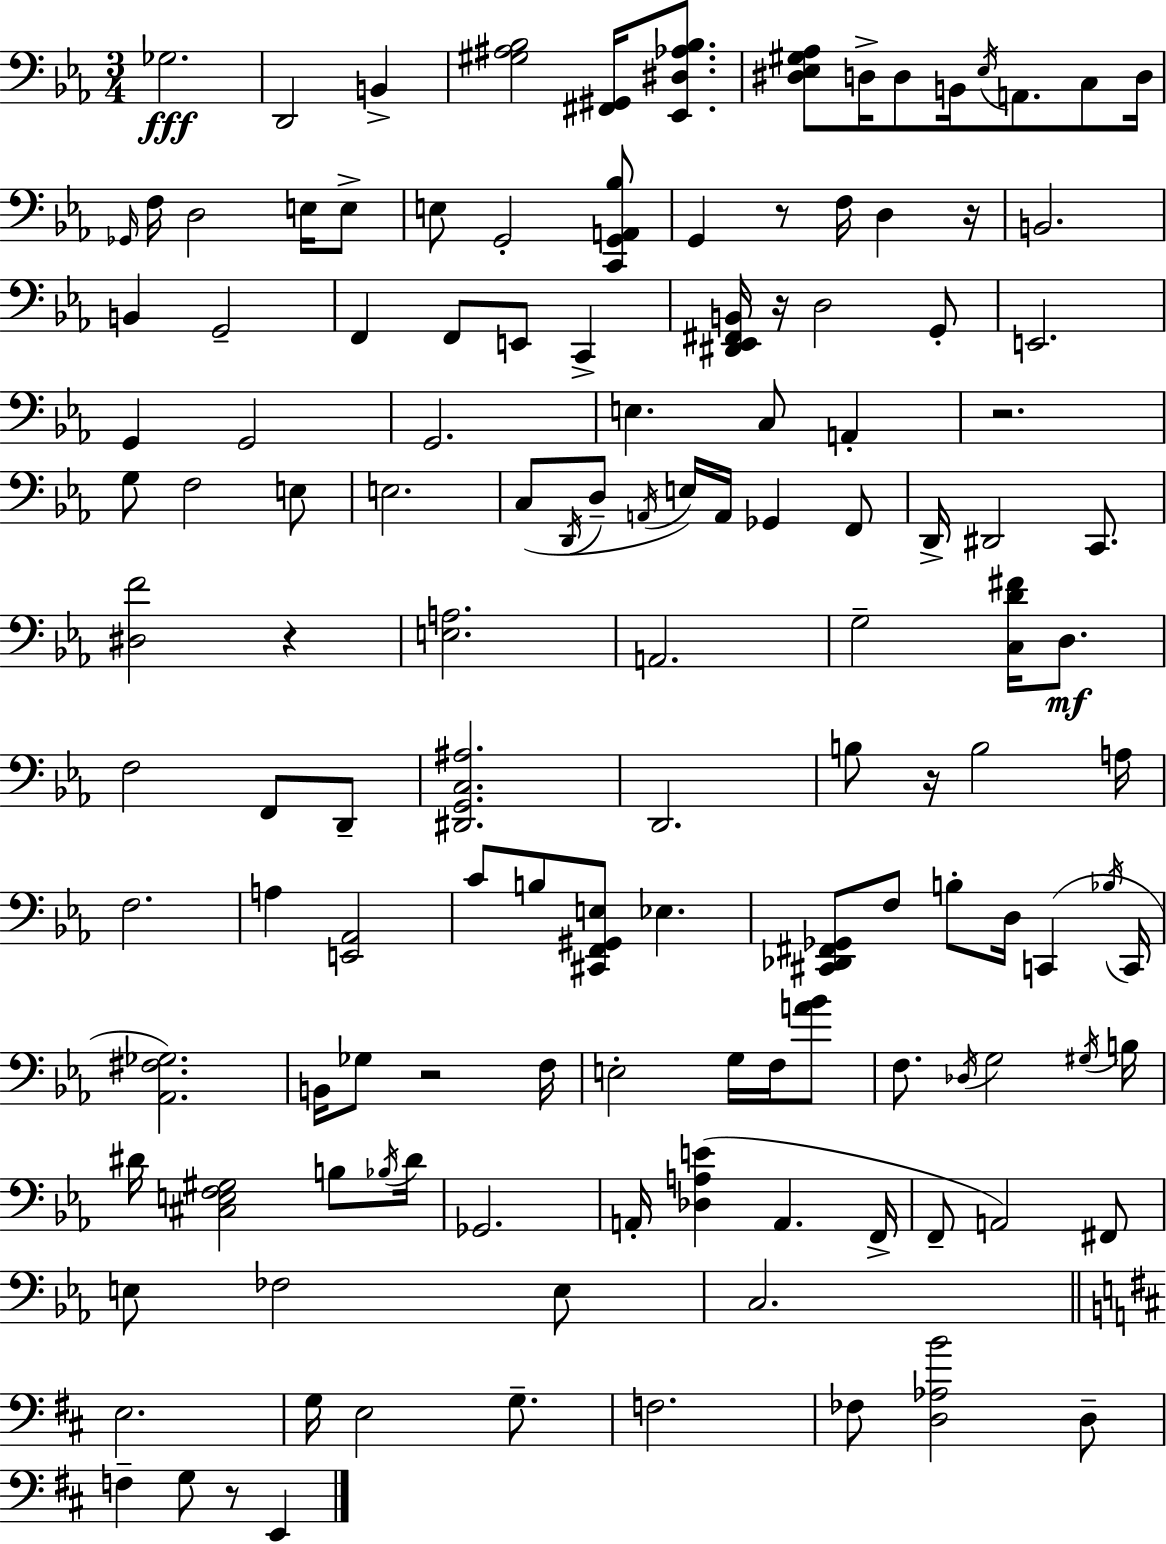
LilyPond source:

{
  \clef bass
  \numericTimeSignature
  \time 3/4
  \key ees \major
  ges2.\fff | d,2 b,4-> | <gis ais bes>2 <fis, gis,>16 <ees, dis aes bes>8. | <dis ees gis aes>8 d16-> d8 b,16 \acciaccatura { ees16 } a,8. c8 d16 | \break \grace { ges,16 } f16 d2 e16 e8-> | e8 g,2-. <c, g, a, bes>8 | g,4 r8 f16 d4 r16 | b,2. | \break b,4 g,2-- | f,4 f,8 e,8 c,4-> | <dis, ees, fis, b,>16 r16 d2 g,8-. | e,2. | \break g,4 g,2 | g,2. | e4. c8 a,4-. | r2. | \break g8 f2 e8 | e2. | c8( \acciaccatura { d,16 } d8-- \acciaccatura { a,16 }) e16 a,16 ges,4 f,8 | d,16-> dis,2 c,8. | \break <dis f'>2 r4 | <e a>2. | a,2. | g2-- <c d' fis'>16 d8.\mf | \break f2 f,8 d,8-- | <dis, g, c ais>2. | d,2. | b8 r16 b2 a16 | \break f2. | a4 <e, aes,>2 | c'8 b8 <cis, f, gis, e>8 ees4. | <cis, des, fis, ges,>8 f8 b8-. d16 c,4( \acciaccatura { bes16 } c,16 | \break <aes, fis ges>2.) | b,16 ges8 r2 f16 | e2-. g16 f16 <a' bes'>8 | f8. \acciaccatura { des16 } g2 \acciaccatura { gis16 } b16 | \break dis'16 <cis e f gis>2 b8 \acciaccatura { bes16 } dis'16 | ges,2. | a,16-. <des a e'>4( a,4. f,16-> | f,8-- a,2) fis,8 | \break e8 fes2 e8 | c2. | \bar "||" \break \key b \minor e2. | g16 e2 g8.-- | f2. | fes8 <d aes b'>2 d8-- | \break f4-- g8 r8 e,4 | \bar "|."
}